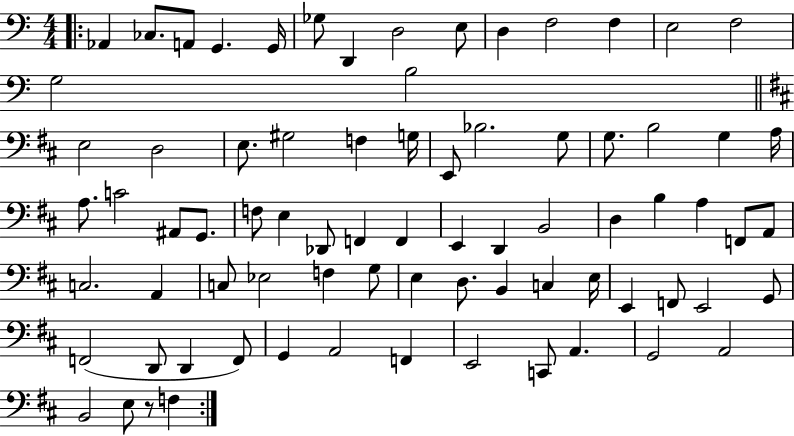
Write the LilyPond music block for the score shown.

{
  \clef bass
  \numericTimeSignature
  \time 4/4
  \key c \major
  \repeat volta 2 { \bar ".|:" aes,4 ces8. a,8 g,4. g,16 | ges8 d,4 d2 e8 | d4 f2 f4 | e2 f2 | \break g2 b2 | \bar "||" \break \key d \major e2 d2 | e8. gis2 f4 g16 | e,8 bes2. g8 | g8. b2 g4 a16 | \break a8. c'2 ais,8 g,8. | f8 e4 des,8 f,4 f,4 | e,4 d,4 b,2 | d4 b4 a4 f,8 a,8 | \break c2. a,4 | c8 ees2 f4 g8 | e4 d8. b,4 c4 e16 | e,4 f,8 e,2 g,8 | \break f,2( d,8 d,4 f,8) | g,4 a,2 f,4 | e,2 c,8 a,4. | g,2 a,2 | \break b,2 e8 r8 f4 | }
}